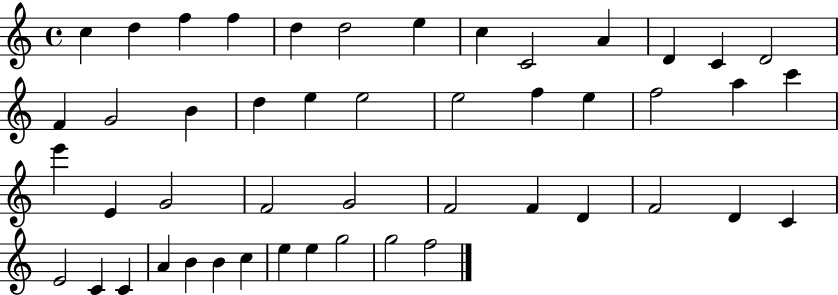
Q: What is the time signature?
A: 4/4